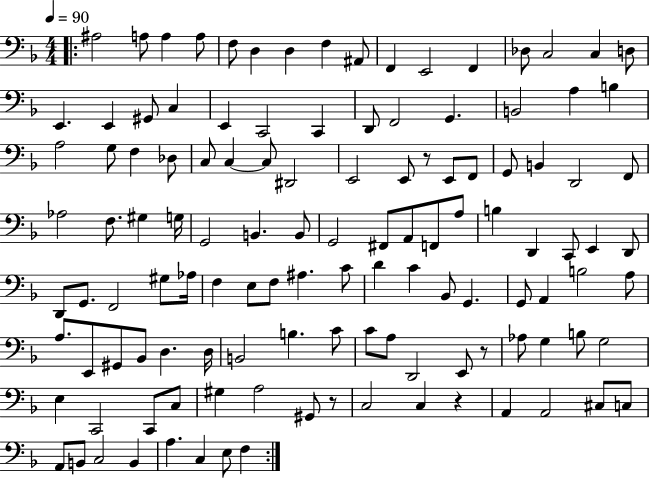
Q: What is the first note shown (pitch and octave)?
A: A#3